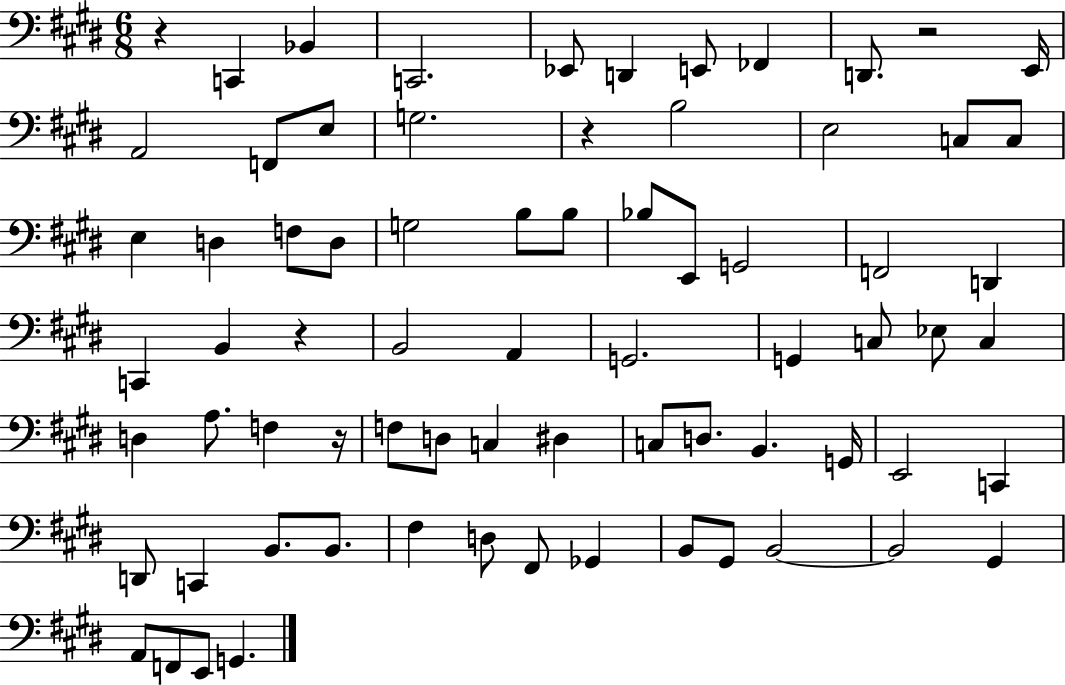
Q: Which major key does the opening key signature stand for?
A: E major